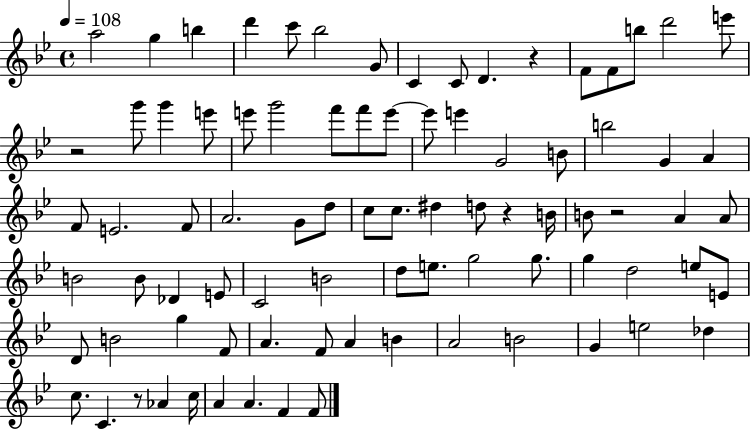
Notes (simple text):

A5/h G5/q B5/q D6/q C6/e Bb5/h G4/e C4/q C4/e D4/q. R/q F4/e F4/e B5/e D6/h E6/e R/h G6/e G6/q E6/e E6/e G6/h F6/e F6/e E6/e E6/e E6/q G4/h B4/e B5/h G4/q A4/q F4/e E4/h. F4/e A4/h. G4/e D5/e C5/e C5/e. D#5/q D5/e R/q B4/s B4/e R/h A4/q A4/e B4/h B4/e Db4/q E4/e C4/h B4/h D5/e E5/e. G5/h G5/e. G5/q D5/h E5/e E4/e D4/e B4/h G5/q F4/e A4/q. F4/e A4/q B4/q A4/h B4/h G4/q E5/h Db5/q C5/e. C4/q. R/e Ab4/q C5/s A4/q A4/q. F4/q F4/e